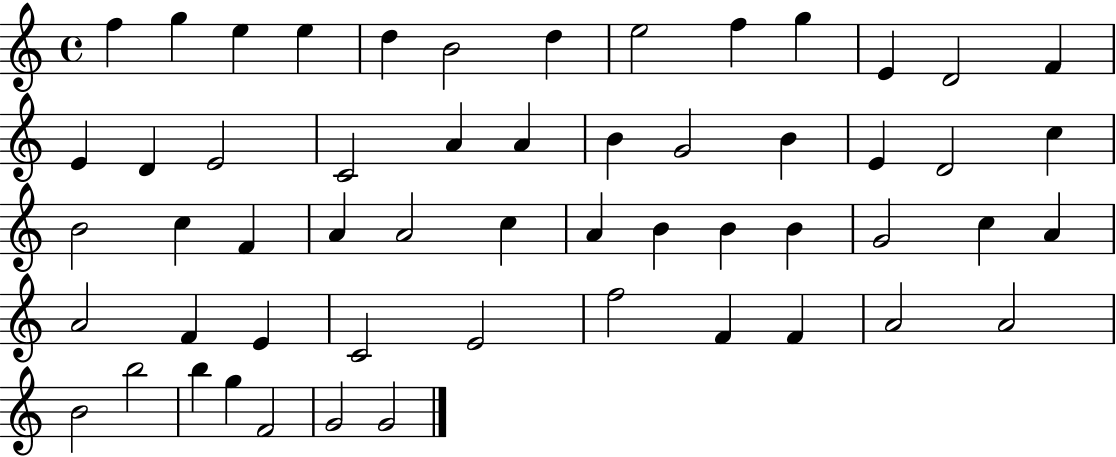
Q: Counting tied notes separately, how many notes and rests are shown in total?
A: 55